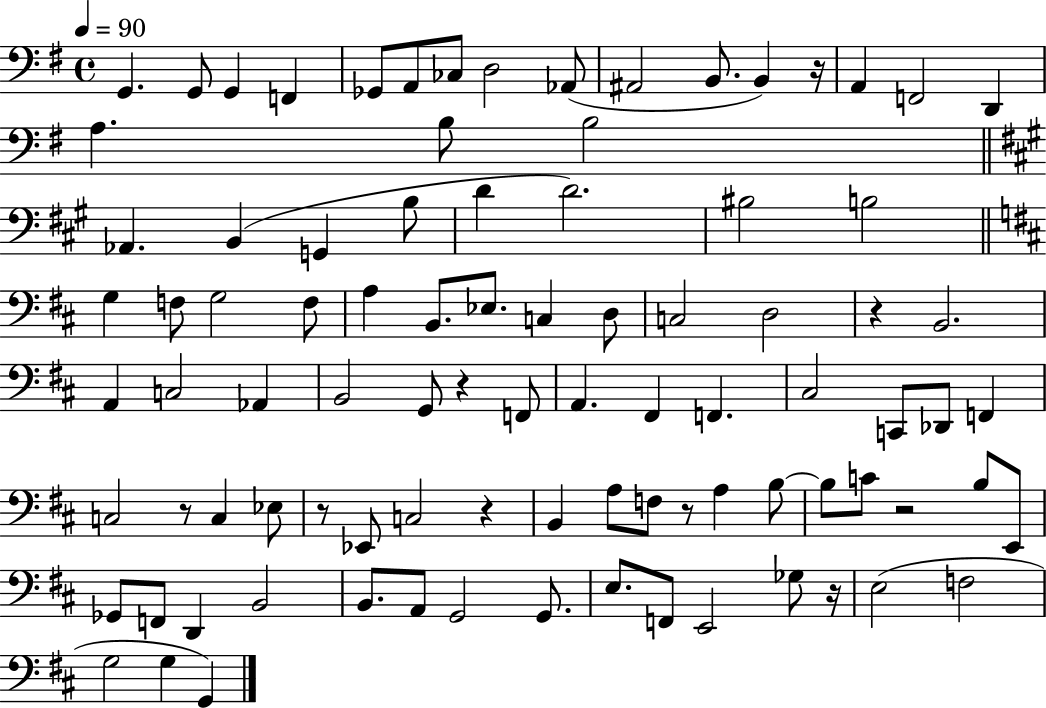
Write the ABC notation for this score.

X:1
T:
M:C
L:1/8
Q:1/4=90
K:G clef=bass
G,,3 G,, G,,2 =F,,2 | _G,, A,, _C, D,4 (_A,, | ^A,,4 B,,3/2 B,,2) z/2 | A,,2 =F,,4 D,,2 |
A,3 B, B,4 ||
K:A clef=bass
_A,,3 (B,,2 =G,,2 B, | D2 D6) | ^B,4 =B,4 ||
K:Bm clef=bass
G,2 =F, G,4 =F, | A,2 B,,3/2 _E,3/2 =C,2 D, | =C,4 D,4 | z2 B,,6 |
A,,2 =C,4 _A,,2 | B,,4 G,, z2 =F,, | A,,3 F,,2 =F,,3 | C,4 =C,, _D,, =F,,2 |
=C,4 z =C,2 _E, | z _E,, =C,4 z2 | B,,2 A, =F, z A,2 B,- | B, =C z4 B, E,, |
_G,, =F,, D,,2 B,,4 | B,,3/2 A,, G,,4 G,,3/2 | E,3/2 =F,, E,,4 _G, z/2 | (E,4 =F,4 |
G,4 G,2 G,,2) |]